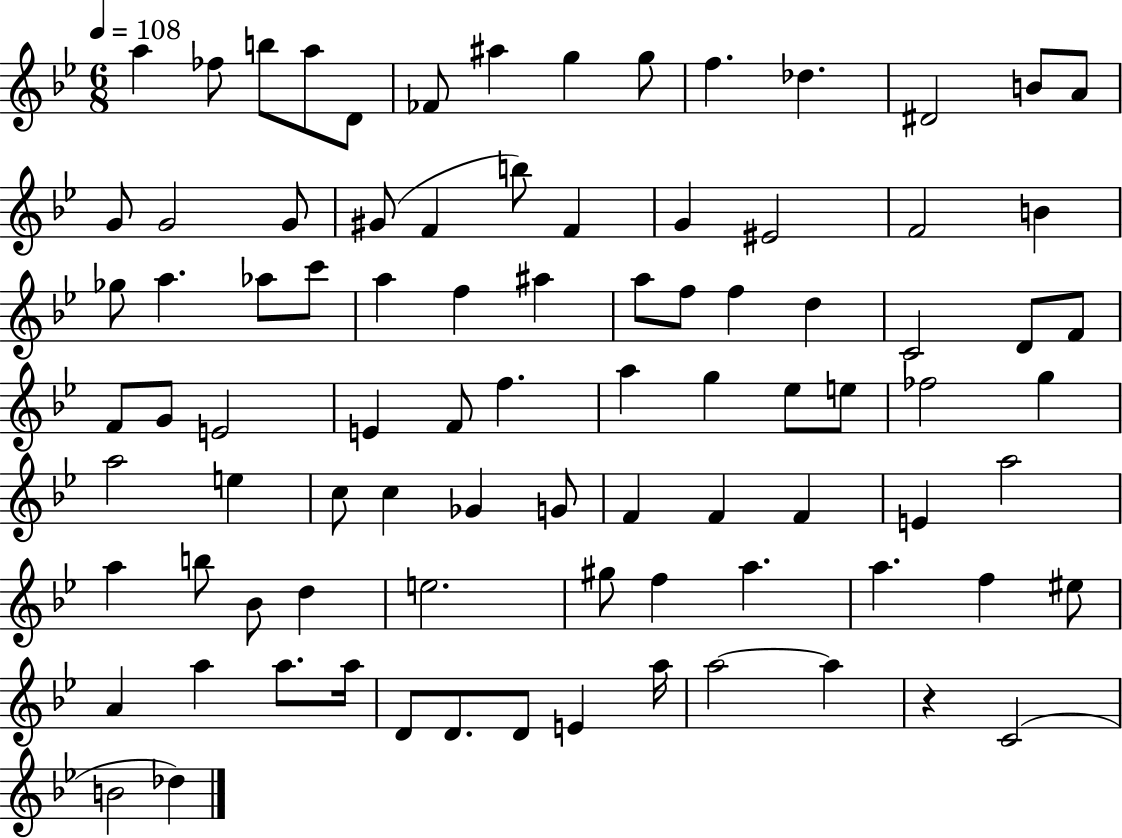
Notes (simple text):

A5/q Fb5/e B5/e A5/e D4/e Fb4/e A#5/q G5/q G5/e F5/q. Db5/q. D#4/h B4/e A4/e G4/e G4/h G4/e G#4/e F4/q B5/e F4/q G4/q E#4/h F4/h B4/q Gb5/e A5/q. Ab5/e C6/e A5/q F5/q A#5/q A5/e F5/e F5/q D5/q C4/h D4/e F4/e F4/e G4/e E4/h E4/q F4/e F5/q. A5/q G5/q Eb5/e E5/e Fb5/h G5/q A5/h E5/q C5/e C5/q Gb4/q G4/e F4/q F4/q F4/q E4/q A5/h A5/q B5/e Bb4/e D5/q E5/h. G#5/e F5/q A5/q. A5/q. F5/q E#5/e A4/q A5/q A5/e. A5/s D4/e D4/e. D4/e E4/q A5/s A5/h A5/q R/q C4/h B4/h Db5/q